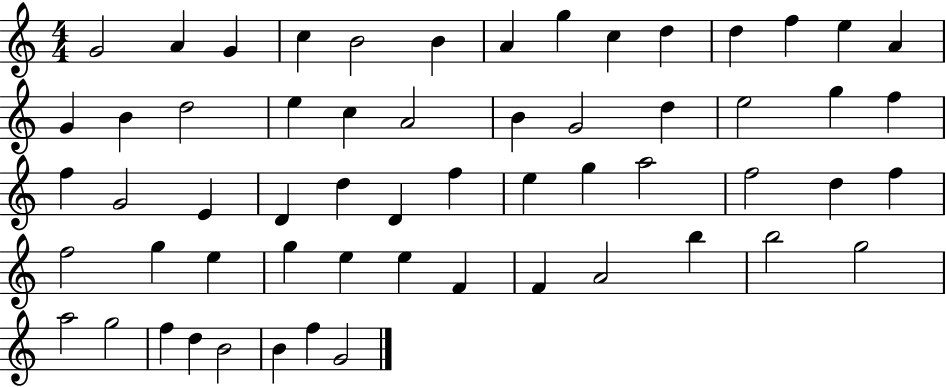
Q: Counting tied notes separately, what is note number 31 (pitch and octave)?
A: D5